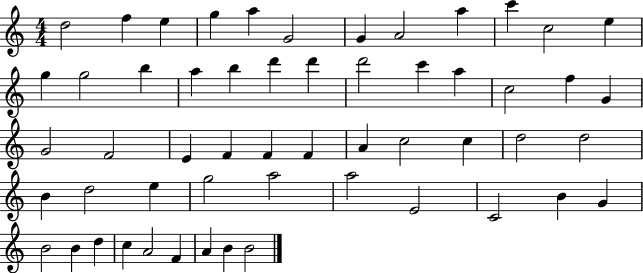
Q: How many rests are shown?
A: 0